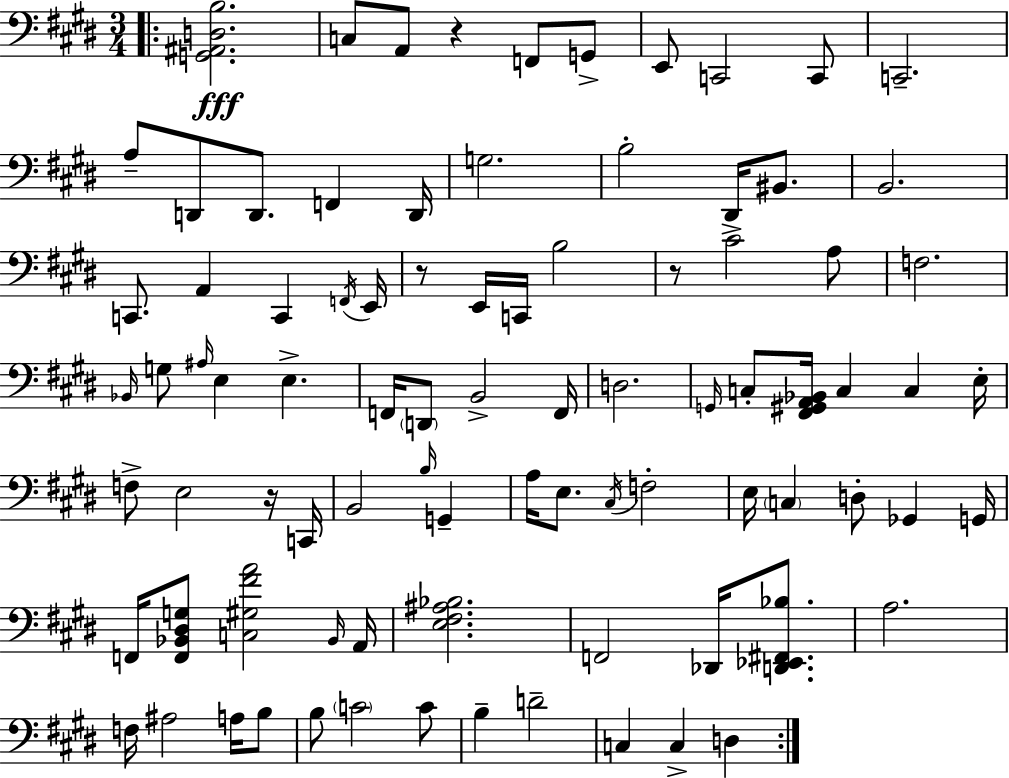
{
  \clef bass
  \numericTimeSignature
  \time 3/4
  \key e \major
  \repeat volta 2 { \bar ".|:" <g, ais, d b>2.\fff | c8 a,8 r4 f,8 g,8-> | e,8 c,2 c,8 | c,2.-- | \break a8-- d,8 d,8. f,4 d,16 | g2. | b2-. dis,16-> bis,8. | b,2. | \break c,8. a,4 c,4 \acciaccatura { f,16 } e,16 | r8 e,16 c,16 b2 | r8 cis'2 a8 | f2. | \break \grace { bes,16 } g8 \grace { ais16 } e4 e4.-> | f,16 \parenthesize d,8 b,2-> f,16 | d2. | \grace { g,16 } c8-. <fis, gis, a, bes,>16 c4 c4 e16-. | \break f8-> e2 r16 c,16 | b,2 \grace { b16 } g,4-- | a16 e8. \acciaccatura { cis16 } f2-. | e16 \parenthesize c4 d8-. ges,4 g,16 | \break f,16 <f, bes, dis g>8 <c gis fis' a'>2 \grace { bes,16 } a,16 | <e fis ais bes>2. | f,2 des,16 <d, ees, fis, bes>8. | a2. | \break f16 ais2 a16 b8 | b8 \parenthesize c'2 c'8 | b4-- d'2-- | c4 c4-> d4 | \break }
}